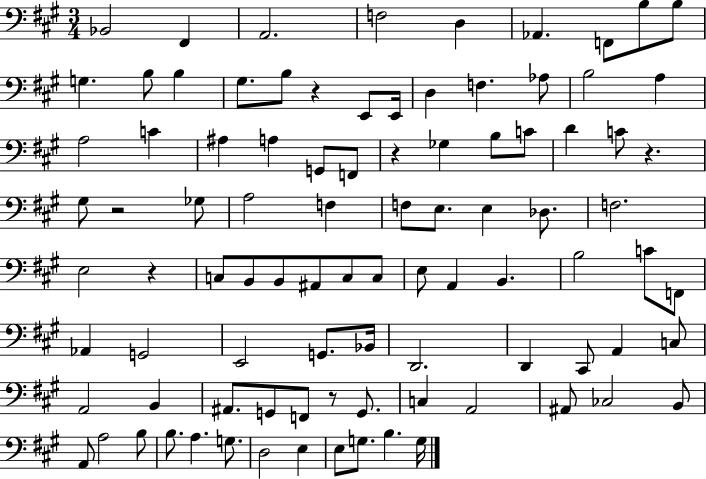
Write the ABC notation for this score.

X:1
T:
M:3/4
L:1/8
K:A clef=bass
_B,,4 F,,2 | A,,6 | =F,4 D,2 | _A,,3 =F,, B, B, |
=G,3 B, B,2 | G,3/2 B, z2 E,, E,,/2 | D,2 =F,3 _A, | B,4 A,2 |
A,4 =C2 | ^A,2 =A,2 =G,, =F,, | z2 _G,2 B, =C | D2 =C z3 |
G, z4 _G, | A,4 =F,2 | =F, E,3/2 E,2 _D,3/2 | =F,6 |
E,4 z2 | =C, B,, B,, ^A,, =C, =C, | E, A,,2 B,,3 | B,4 =C =F,, |
_A,,2 =G,,4 | E,,4 =G,,3/2 _B,,/2 | D,,6 | D,,2 C,, A,,2 =C, |
A,,4 B,,2 | ^A,,3/2 =G,, =F,, z =G,,3/2 | =C,2 A,,4 | ^A,, _C,4 B,, |
A,, A,4 B, | B,3/2 A,3 =G,3/2 | D,4 E,2 | E, =G,3/2 B,3 =G,/2 |]